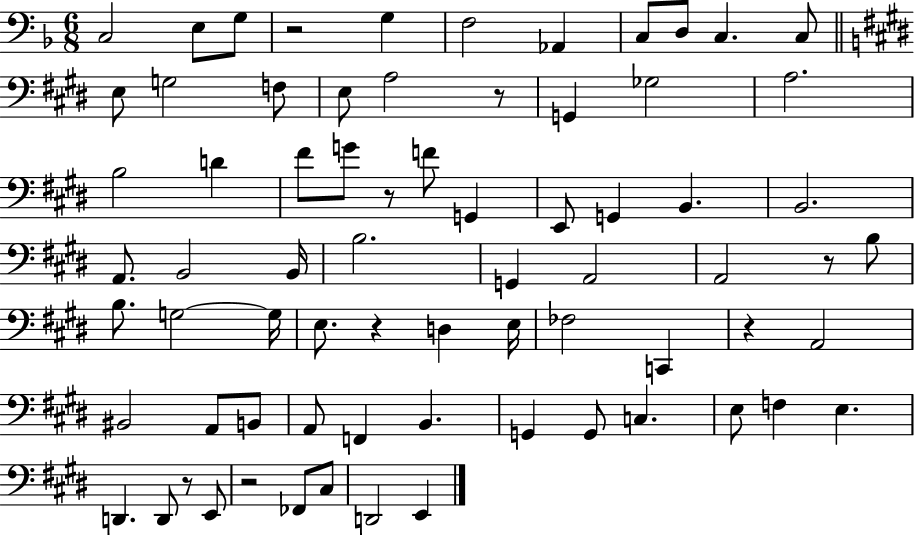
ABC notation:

X:1
T:
M:6/8
L:1/8
K:F clef=bass
C,4 E, G, | z4 G,2 | F,4 _A,,2 | C, D, C,3 C, ||
K:E clef=bass
E, =G,4 =F, | E, A,4 z | =G,,2 _G,4 | A,6 |
B,4 =D2 | F =G z =F =G,,2 | E,, =G,,2 B,,3 | B,,6 |
A,,3/2 B,,4 B,,/2 | B,6 | =G,,2 A,,4 | A,,4 z B, |
B,3/2 =G,4- =G,/2 | E,3/2 z2 =D,2 E,/2 | _F,4 =C,,2 | z2 A,,4 |
^B,,4 A,, =B,, | A,, =F,,2 B,,3 | =G,,2 =G,, =C,3 | E, =F,2 E,3 |
=D,,3 =D,, z E,, | z4 _F,, C, | =D,,4 E,,2 |]